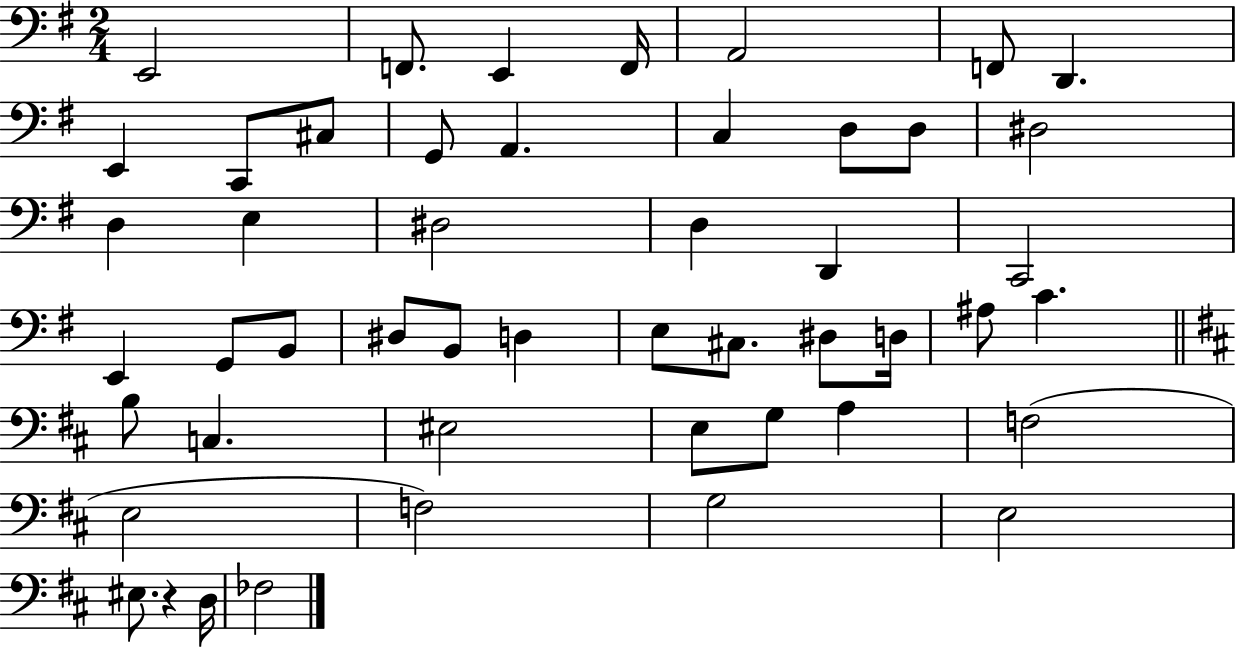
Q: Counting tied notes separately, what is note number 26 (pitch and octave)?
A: D#3